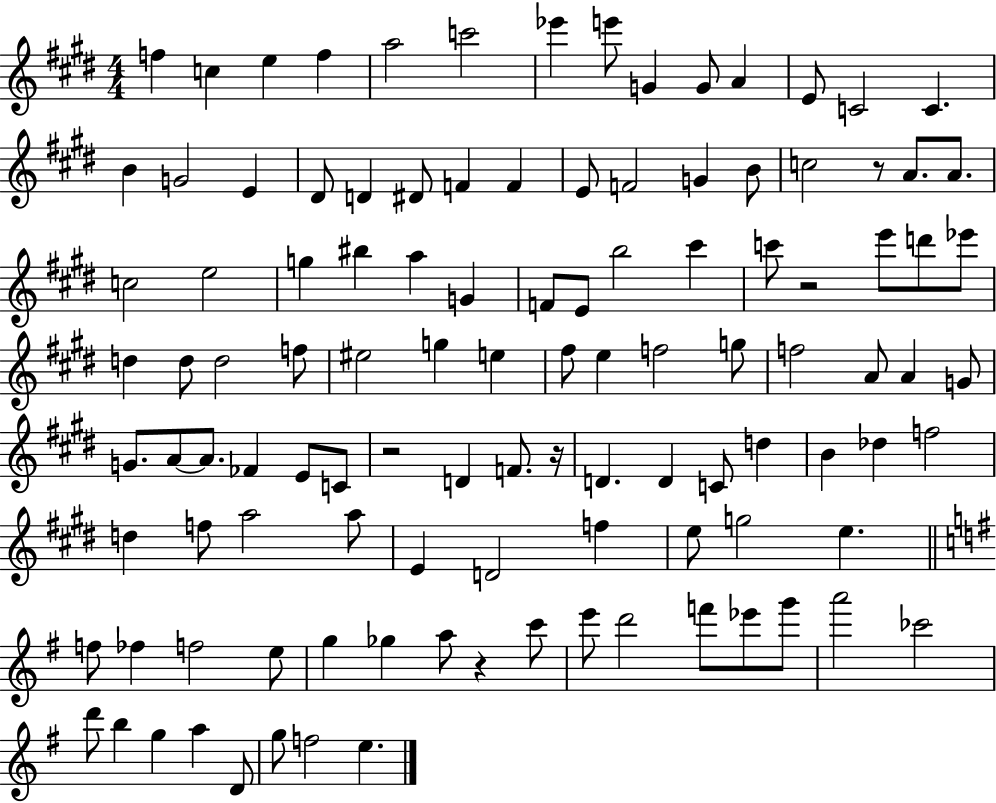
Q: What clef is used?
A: treble